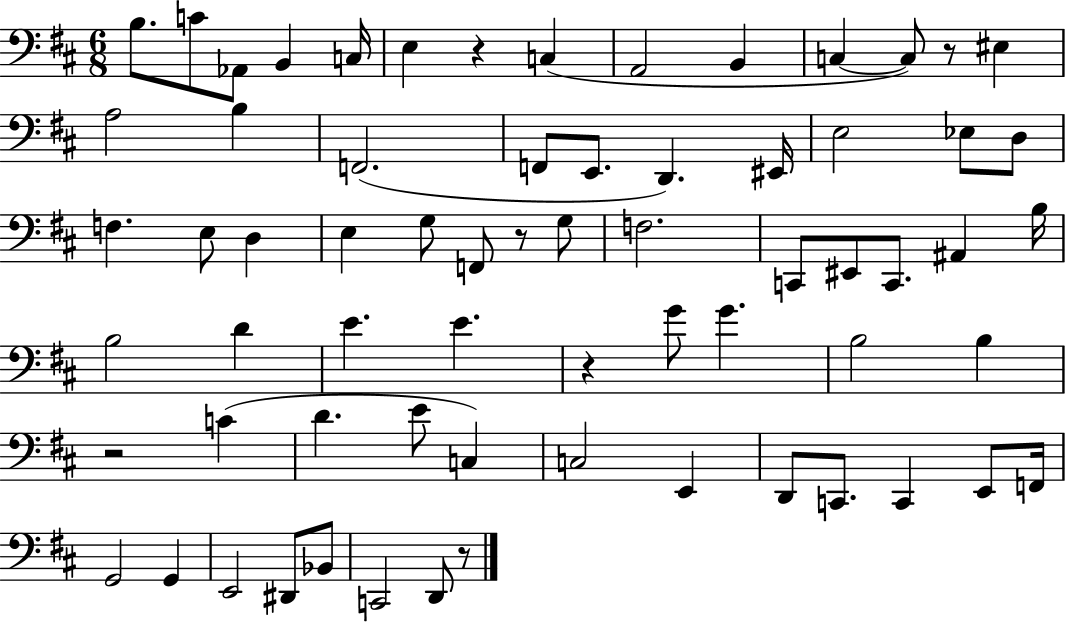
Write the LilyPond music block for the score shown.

{
  \clef bass
  \numericTimeSignature
  \time 6/8
  \key d \major
  b8. c'8 aes,8 b,4 c16 | e4 r4 c4( | a,2 b,4 | c4~ c8) r8 eis4 | \break a2 b4 | f,2.( | f,8 e,8. d,4.) eis,16 | e2 ees8 d8 | \break f4. e8 d4 | e4 g8 f,8 r8 g8 | f2. | c,8 eis,8 c,8. ais,4 b16 | \break b2 d'4 | e'4. e'4. | r4 g'8 g'4. | b2 b4 | \break r2 c'4( | d'4. e'8 c4) | c2 e,4 | d,8 c,8. c,4 e,8 f,16 | \break g,2 g,4 | e,2 dis,8 bes,8 | c,2 d,8 r8 | \bar "|."
}